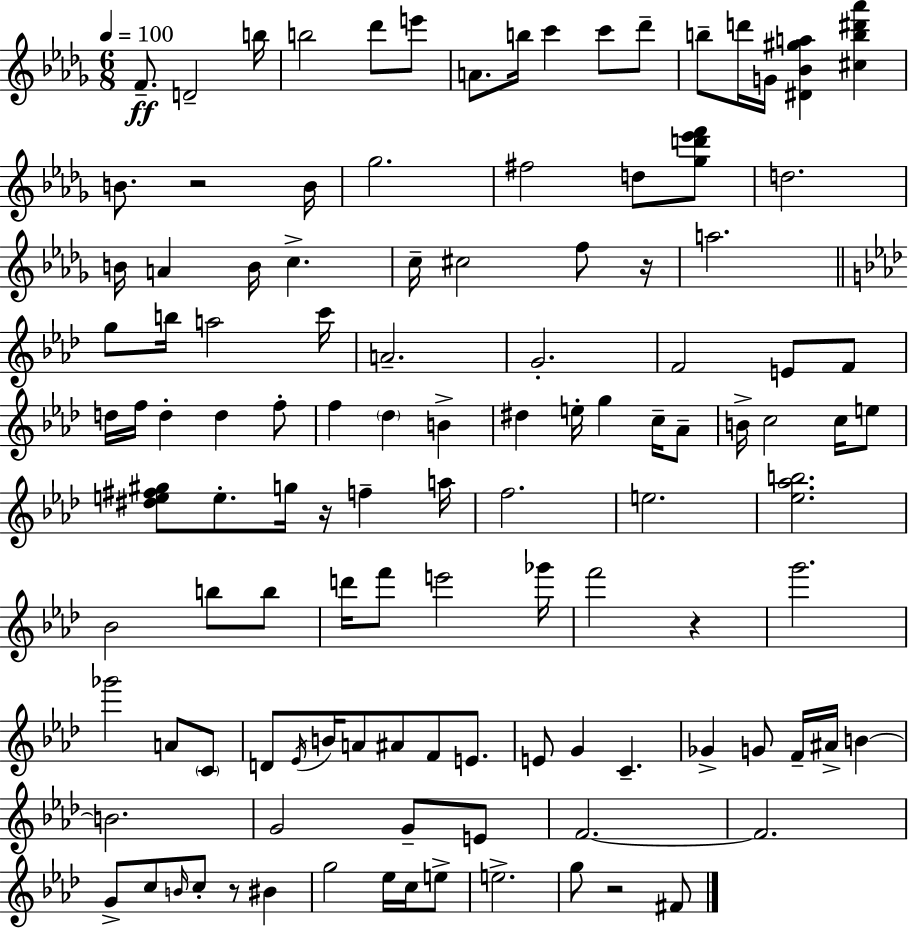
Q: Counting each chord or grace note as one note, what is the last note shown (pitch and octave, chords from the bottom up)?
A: F#4